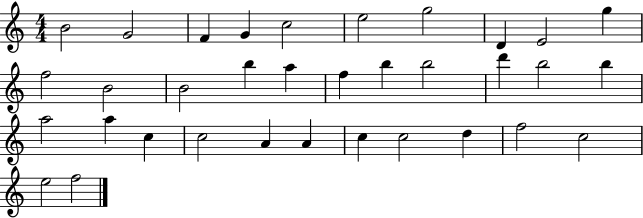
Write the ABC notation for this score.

X:1
T:
M:4/4
L:1/8
K:C
B4 G4 | F2 G2 c4 | e4 g4 | D2 E4 g2 |
f4 B4 | B4 b2 a2 | f2 b2 b4 | d'2 b4 b2 |
a4 a2 c2 | c4 A2 A2 | c2 c4 d2 | f4 c4 |
e4 f4 |]